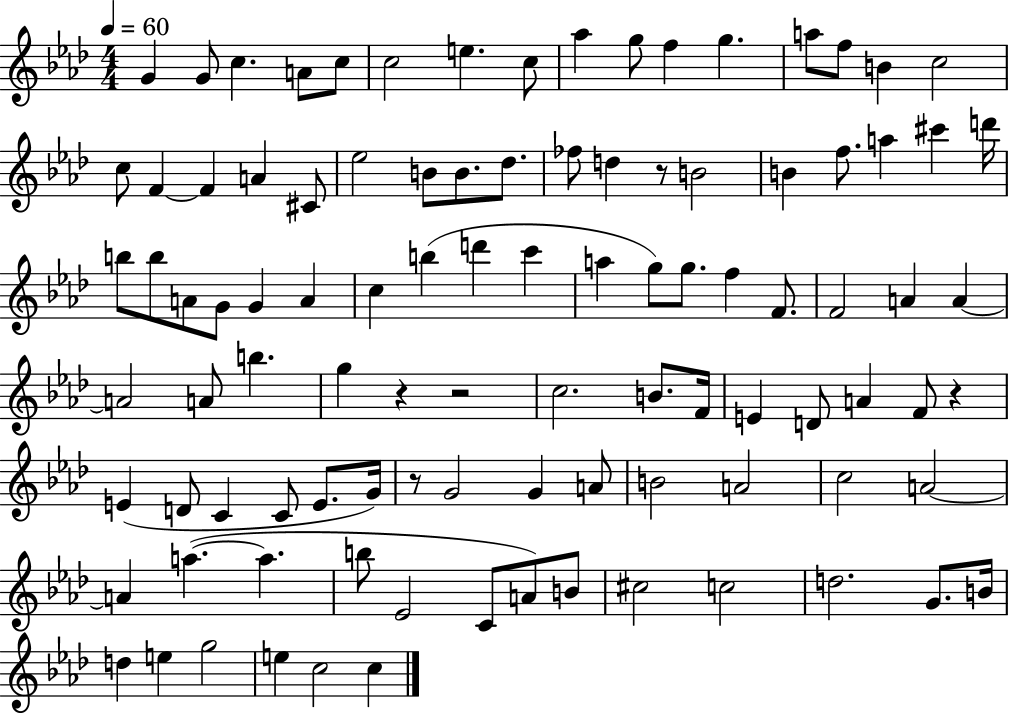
X:1
T:
M:4/4
L:1/8
Q:1/4=60
K:Ab
G2 G c3 =A c | c4 =e3 c | a2 g f2 g3 | =a f =B2 c4 |
c F2- F2 =A2 ^C | e4 =B =B3/2 d3/2 | _f =d2 z =B4 | =B2 f3/2 =a2 ^c'2 =d'/2 |
=b =b =A G G2 =A2 | c2 (=b2 =d'2 c'2 | =a2 g) g3/2 f2 F3/2 | F4 =A2 =A2- |
=A4 =A =b3 | g2 z2 z4 | c6 =B3/2 F/2 | =E2 =D =A2 F z2 |
(=E2 =D C2 C =E3/2 G/2) | z G4 G2 =A | =B4 =A4 | c4 =A4- |
=A2 (=a3- =a3 | =b E4 C =A) =B | ^c4 =c4 | =d6 G3/2 =B/2 |
=d2 =e2 g4 | =e2 c4 c2 |]